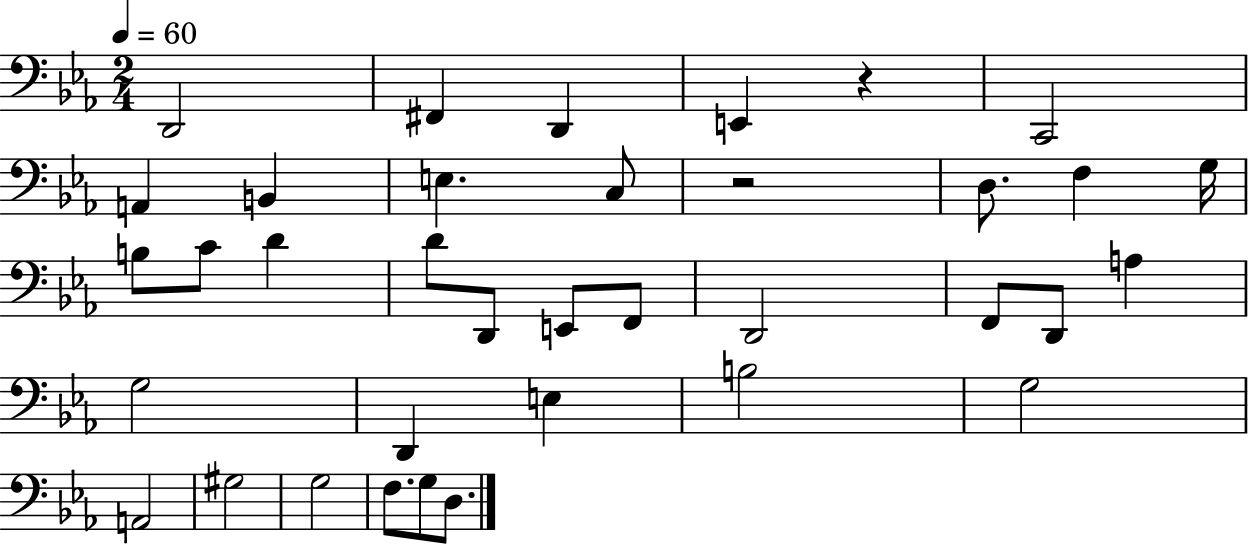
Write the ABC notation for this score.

X:1
T:
M:2/4
L:1/8
Q:1/4=60
K:Eb clef=bass
D,,4 | ^F,,2 D,,2 | =E,,2 z2 | C,,4 |
=A,,2 =B,,2 | =E,3 C, | z4 | D,3/2 F,2 G,/2 |
=B, C D2 | D D,, =E,, F,, | D,,4 | F,, D,, =A,2 |
G,4 | D,,2 =E,2 | =B,4 | G,4 |
=A,,4 | ^G,4 | G,4 | F,3/2 G, D,3/2 |]